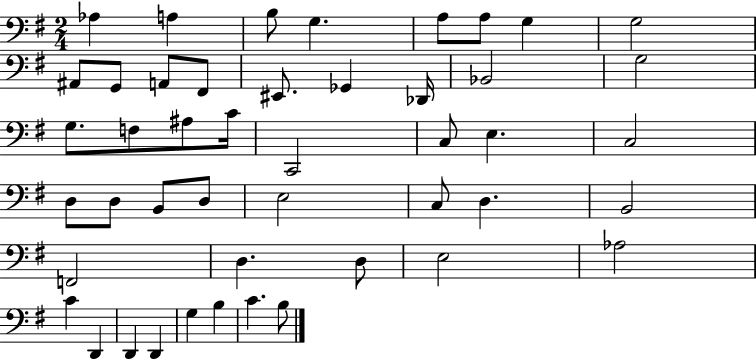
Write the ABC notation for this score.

X:1
T:
M:2/4
L:1/8
K:G clef=bass
_A,2 =A,2 | B, G,3 | A, A, G,2 | G,4 |
^A,, G,, =A,, F,, | ^E,,3/2 _G,,2 _D,,/2 | _B,,4 | G,4 |
G,3/2 =F, ^A, C/2 | C,,4 | C, E,3 | C,4 |
D, D, B,, D, | E,4 | C, D,3 | B,,4 |
=F,,4 | D,3 D, | E,4 | _A,4 |
C2 D,,2 | D,,2 D,,2 | G,2 B,2 | C3 B, |]